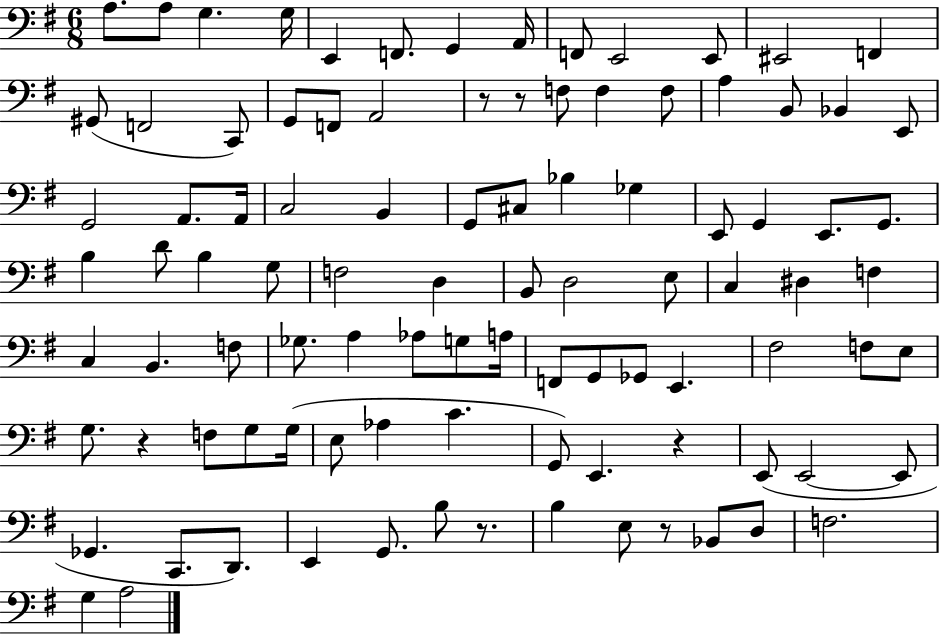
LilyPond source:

{
  \clef bass
  \numericTimeSignature
  \time 6/8
  \key g \major
  a8. a8 g4. g16 | e,4 f,8. g,4 a,16 | f,8 e,2 e,8 | eis,2 f,4 | \break gis,8( f,2 c,8) | g,8 f,8 a,2 | r8 r8 f8 f4 f8 | a4 b,8 bes,4 e,8 | \break g,2 a,8. a,16 | c2 b,4 | g,8 cis8 bes4 ges4 | e,8 g,4 e,8. g,8. | \break b4 d'8 b4 g8 | f2 d4 | b,8 d2 e8 | c4 dis4 f4 | \break c4 b,4. f8 | ges8. a4 aes8 g8 a16 | f,8 g,8 ges,8 e,4. | fis2 f8 e8 | \break g8. r4 f8 g8 g16( | e8 aes4 c'4. | g,8) e,4. r4 | e,8( e,2~ e,8 | \break ges,4. c,8. d,8.) | e,4 g,8. b8 r8. | b4 e8 r8 bes,8 d8 | f2. | \break g4 a2 | \bar "|."
}